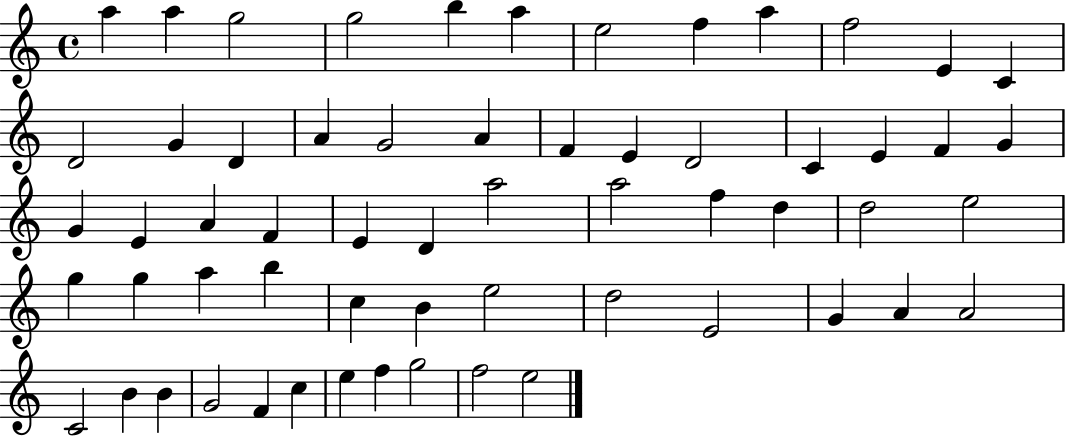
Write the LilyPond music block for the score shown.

{
  \clef treble
  \time 4/4
  \defaultTimeSignature
  \key c \major
  a''4 a''4 g''2 | g''2 b''4 a''4 | e''2 f''4 a''4 | f''2 e'4 c'4 | \break d'2 g'4 d'4 | a'4 g'2 a'4 | f'4 e'4 d'2 | c'4 e'4 f'4 g'4 | \break g'4 e'4 a'4 f'4 | e'4 d'4 a''2 | a''2 f''4 d''4 | d''2 e''2 | \break g''4 g''4 a''4 b''4 | c''4 b'4 e''2 | d''2 e'2 | g'4 a'4 a'2 | \break c'2 b'4 b'4 | g'2 f'4 c''4 | e''4 f''4 g''2 | f''2 e''2 | \break \bar "|."
}